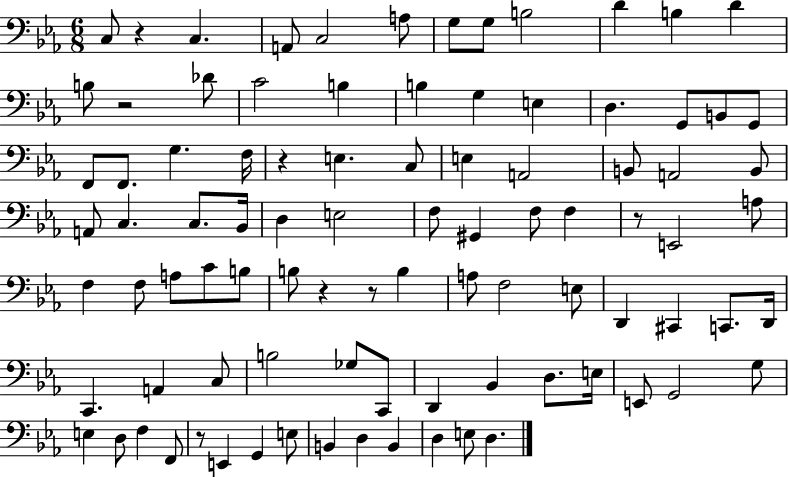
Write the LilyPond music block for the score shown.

{
  \clef bass
  \numericTimeSignature
  \time 6/8
  \key ees \major
  c8 r4 c4. | a,8 c2 a8 | g8 g8 b2 | d'4 b4 d'4 | \break b8 r2 des'8 | c'2 b4 | b4 g4 e4 | d4. g,8 b,8 g,8 | \break f,8 f,8. g4. f16 | r4 e4. c8 | e4 a,2 | b,8 a,2 b,8 | \break a,8 c4. c8. bes,16 | d4 e2 | f8 gis,4 f8 f4 | r8 e,2 a8 | \break f4 f8 a8 c'8 b8 | b8 r4 r8 b4 | a8 f2 e8 | d,4 cis,4 c,8. d,16 | \break c,4. a,4 c8 | b2 ges8 c,8 | d,4 bes,4 d8. e16 | e,8 g,2 g8 | \break e4 d8 f4 f,8 | r8 e,4 g,4 e8 | b,4 d4 b,4 | d4 e8 d4. | \break \bar "|."
}